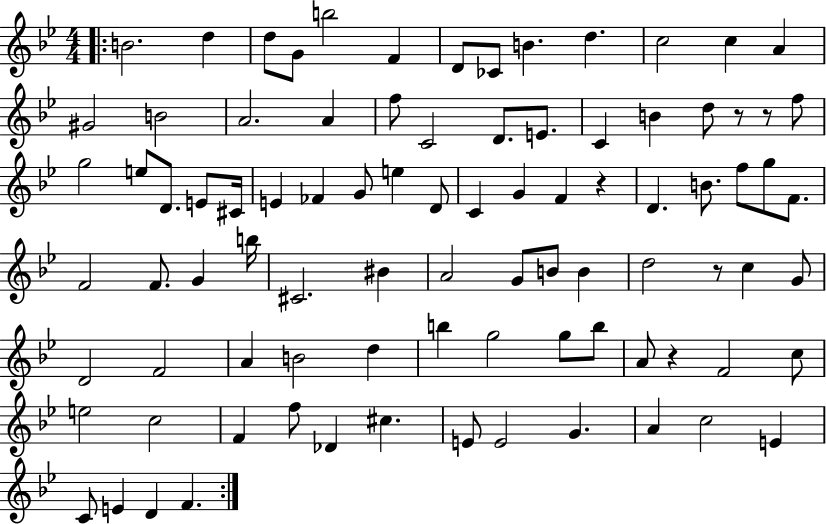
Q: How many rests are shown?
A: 5